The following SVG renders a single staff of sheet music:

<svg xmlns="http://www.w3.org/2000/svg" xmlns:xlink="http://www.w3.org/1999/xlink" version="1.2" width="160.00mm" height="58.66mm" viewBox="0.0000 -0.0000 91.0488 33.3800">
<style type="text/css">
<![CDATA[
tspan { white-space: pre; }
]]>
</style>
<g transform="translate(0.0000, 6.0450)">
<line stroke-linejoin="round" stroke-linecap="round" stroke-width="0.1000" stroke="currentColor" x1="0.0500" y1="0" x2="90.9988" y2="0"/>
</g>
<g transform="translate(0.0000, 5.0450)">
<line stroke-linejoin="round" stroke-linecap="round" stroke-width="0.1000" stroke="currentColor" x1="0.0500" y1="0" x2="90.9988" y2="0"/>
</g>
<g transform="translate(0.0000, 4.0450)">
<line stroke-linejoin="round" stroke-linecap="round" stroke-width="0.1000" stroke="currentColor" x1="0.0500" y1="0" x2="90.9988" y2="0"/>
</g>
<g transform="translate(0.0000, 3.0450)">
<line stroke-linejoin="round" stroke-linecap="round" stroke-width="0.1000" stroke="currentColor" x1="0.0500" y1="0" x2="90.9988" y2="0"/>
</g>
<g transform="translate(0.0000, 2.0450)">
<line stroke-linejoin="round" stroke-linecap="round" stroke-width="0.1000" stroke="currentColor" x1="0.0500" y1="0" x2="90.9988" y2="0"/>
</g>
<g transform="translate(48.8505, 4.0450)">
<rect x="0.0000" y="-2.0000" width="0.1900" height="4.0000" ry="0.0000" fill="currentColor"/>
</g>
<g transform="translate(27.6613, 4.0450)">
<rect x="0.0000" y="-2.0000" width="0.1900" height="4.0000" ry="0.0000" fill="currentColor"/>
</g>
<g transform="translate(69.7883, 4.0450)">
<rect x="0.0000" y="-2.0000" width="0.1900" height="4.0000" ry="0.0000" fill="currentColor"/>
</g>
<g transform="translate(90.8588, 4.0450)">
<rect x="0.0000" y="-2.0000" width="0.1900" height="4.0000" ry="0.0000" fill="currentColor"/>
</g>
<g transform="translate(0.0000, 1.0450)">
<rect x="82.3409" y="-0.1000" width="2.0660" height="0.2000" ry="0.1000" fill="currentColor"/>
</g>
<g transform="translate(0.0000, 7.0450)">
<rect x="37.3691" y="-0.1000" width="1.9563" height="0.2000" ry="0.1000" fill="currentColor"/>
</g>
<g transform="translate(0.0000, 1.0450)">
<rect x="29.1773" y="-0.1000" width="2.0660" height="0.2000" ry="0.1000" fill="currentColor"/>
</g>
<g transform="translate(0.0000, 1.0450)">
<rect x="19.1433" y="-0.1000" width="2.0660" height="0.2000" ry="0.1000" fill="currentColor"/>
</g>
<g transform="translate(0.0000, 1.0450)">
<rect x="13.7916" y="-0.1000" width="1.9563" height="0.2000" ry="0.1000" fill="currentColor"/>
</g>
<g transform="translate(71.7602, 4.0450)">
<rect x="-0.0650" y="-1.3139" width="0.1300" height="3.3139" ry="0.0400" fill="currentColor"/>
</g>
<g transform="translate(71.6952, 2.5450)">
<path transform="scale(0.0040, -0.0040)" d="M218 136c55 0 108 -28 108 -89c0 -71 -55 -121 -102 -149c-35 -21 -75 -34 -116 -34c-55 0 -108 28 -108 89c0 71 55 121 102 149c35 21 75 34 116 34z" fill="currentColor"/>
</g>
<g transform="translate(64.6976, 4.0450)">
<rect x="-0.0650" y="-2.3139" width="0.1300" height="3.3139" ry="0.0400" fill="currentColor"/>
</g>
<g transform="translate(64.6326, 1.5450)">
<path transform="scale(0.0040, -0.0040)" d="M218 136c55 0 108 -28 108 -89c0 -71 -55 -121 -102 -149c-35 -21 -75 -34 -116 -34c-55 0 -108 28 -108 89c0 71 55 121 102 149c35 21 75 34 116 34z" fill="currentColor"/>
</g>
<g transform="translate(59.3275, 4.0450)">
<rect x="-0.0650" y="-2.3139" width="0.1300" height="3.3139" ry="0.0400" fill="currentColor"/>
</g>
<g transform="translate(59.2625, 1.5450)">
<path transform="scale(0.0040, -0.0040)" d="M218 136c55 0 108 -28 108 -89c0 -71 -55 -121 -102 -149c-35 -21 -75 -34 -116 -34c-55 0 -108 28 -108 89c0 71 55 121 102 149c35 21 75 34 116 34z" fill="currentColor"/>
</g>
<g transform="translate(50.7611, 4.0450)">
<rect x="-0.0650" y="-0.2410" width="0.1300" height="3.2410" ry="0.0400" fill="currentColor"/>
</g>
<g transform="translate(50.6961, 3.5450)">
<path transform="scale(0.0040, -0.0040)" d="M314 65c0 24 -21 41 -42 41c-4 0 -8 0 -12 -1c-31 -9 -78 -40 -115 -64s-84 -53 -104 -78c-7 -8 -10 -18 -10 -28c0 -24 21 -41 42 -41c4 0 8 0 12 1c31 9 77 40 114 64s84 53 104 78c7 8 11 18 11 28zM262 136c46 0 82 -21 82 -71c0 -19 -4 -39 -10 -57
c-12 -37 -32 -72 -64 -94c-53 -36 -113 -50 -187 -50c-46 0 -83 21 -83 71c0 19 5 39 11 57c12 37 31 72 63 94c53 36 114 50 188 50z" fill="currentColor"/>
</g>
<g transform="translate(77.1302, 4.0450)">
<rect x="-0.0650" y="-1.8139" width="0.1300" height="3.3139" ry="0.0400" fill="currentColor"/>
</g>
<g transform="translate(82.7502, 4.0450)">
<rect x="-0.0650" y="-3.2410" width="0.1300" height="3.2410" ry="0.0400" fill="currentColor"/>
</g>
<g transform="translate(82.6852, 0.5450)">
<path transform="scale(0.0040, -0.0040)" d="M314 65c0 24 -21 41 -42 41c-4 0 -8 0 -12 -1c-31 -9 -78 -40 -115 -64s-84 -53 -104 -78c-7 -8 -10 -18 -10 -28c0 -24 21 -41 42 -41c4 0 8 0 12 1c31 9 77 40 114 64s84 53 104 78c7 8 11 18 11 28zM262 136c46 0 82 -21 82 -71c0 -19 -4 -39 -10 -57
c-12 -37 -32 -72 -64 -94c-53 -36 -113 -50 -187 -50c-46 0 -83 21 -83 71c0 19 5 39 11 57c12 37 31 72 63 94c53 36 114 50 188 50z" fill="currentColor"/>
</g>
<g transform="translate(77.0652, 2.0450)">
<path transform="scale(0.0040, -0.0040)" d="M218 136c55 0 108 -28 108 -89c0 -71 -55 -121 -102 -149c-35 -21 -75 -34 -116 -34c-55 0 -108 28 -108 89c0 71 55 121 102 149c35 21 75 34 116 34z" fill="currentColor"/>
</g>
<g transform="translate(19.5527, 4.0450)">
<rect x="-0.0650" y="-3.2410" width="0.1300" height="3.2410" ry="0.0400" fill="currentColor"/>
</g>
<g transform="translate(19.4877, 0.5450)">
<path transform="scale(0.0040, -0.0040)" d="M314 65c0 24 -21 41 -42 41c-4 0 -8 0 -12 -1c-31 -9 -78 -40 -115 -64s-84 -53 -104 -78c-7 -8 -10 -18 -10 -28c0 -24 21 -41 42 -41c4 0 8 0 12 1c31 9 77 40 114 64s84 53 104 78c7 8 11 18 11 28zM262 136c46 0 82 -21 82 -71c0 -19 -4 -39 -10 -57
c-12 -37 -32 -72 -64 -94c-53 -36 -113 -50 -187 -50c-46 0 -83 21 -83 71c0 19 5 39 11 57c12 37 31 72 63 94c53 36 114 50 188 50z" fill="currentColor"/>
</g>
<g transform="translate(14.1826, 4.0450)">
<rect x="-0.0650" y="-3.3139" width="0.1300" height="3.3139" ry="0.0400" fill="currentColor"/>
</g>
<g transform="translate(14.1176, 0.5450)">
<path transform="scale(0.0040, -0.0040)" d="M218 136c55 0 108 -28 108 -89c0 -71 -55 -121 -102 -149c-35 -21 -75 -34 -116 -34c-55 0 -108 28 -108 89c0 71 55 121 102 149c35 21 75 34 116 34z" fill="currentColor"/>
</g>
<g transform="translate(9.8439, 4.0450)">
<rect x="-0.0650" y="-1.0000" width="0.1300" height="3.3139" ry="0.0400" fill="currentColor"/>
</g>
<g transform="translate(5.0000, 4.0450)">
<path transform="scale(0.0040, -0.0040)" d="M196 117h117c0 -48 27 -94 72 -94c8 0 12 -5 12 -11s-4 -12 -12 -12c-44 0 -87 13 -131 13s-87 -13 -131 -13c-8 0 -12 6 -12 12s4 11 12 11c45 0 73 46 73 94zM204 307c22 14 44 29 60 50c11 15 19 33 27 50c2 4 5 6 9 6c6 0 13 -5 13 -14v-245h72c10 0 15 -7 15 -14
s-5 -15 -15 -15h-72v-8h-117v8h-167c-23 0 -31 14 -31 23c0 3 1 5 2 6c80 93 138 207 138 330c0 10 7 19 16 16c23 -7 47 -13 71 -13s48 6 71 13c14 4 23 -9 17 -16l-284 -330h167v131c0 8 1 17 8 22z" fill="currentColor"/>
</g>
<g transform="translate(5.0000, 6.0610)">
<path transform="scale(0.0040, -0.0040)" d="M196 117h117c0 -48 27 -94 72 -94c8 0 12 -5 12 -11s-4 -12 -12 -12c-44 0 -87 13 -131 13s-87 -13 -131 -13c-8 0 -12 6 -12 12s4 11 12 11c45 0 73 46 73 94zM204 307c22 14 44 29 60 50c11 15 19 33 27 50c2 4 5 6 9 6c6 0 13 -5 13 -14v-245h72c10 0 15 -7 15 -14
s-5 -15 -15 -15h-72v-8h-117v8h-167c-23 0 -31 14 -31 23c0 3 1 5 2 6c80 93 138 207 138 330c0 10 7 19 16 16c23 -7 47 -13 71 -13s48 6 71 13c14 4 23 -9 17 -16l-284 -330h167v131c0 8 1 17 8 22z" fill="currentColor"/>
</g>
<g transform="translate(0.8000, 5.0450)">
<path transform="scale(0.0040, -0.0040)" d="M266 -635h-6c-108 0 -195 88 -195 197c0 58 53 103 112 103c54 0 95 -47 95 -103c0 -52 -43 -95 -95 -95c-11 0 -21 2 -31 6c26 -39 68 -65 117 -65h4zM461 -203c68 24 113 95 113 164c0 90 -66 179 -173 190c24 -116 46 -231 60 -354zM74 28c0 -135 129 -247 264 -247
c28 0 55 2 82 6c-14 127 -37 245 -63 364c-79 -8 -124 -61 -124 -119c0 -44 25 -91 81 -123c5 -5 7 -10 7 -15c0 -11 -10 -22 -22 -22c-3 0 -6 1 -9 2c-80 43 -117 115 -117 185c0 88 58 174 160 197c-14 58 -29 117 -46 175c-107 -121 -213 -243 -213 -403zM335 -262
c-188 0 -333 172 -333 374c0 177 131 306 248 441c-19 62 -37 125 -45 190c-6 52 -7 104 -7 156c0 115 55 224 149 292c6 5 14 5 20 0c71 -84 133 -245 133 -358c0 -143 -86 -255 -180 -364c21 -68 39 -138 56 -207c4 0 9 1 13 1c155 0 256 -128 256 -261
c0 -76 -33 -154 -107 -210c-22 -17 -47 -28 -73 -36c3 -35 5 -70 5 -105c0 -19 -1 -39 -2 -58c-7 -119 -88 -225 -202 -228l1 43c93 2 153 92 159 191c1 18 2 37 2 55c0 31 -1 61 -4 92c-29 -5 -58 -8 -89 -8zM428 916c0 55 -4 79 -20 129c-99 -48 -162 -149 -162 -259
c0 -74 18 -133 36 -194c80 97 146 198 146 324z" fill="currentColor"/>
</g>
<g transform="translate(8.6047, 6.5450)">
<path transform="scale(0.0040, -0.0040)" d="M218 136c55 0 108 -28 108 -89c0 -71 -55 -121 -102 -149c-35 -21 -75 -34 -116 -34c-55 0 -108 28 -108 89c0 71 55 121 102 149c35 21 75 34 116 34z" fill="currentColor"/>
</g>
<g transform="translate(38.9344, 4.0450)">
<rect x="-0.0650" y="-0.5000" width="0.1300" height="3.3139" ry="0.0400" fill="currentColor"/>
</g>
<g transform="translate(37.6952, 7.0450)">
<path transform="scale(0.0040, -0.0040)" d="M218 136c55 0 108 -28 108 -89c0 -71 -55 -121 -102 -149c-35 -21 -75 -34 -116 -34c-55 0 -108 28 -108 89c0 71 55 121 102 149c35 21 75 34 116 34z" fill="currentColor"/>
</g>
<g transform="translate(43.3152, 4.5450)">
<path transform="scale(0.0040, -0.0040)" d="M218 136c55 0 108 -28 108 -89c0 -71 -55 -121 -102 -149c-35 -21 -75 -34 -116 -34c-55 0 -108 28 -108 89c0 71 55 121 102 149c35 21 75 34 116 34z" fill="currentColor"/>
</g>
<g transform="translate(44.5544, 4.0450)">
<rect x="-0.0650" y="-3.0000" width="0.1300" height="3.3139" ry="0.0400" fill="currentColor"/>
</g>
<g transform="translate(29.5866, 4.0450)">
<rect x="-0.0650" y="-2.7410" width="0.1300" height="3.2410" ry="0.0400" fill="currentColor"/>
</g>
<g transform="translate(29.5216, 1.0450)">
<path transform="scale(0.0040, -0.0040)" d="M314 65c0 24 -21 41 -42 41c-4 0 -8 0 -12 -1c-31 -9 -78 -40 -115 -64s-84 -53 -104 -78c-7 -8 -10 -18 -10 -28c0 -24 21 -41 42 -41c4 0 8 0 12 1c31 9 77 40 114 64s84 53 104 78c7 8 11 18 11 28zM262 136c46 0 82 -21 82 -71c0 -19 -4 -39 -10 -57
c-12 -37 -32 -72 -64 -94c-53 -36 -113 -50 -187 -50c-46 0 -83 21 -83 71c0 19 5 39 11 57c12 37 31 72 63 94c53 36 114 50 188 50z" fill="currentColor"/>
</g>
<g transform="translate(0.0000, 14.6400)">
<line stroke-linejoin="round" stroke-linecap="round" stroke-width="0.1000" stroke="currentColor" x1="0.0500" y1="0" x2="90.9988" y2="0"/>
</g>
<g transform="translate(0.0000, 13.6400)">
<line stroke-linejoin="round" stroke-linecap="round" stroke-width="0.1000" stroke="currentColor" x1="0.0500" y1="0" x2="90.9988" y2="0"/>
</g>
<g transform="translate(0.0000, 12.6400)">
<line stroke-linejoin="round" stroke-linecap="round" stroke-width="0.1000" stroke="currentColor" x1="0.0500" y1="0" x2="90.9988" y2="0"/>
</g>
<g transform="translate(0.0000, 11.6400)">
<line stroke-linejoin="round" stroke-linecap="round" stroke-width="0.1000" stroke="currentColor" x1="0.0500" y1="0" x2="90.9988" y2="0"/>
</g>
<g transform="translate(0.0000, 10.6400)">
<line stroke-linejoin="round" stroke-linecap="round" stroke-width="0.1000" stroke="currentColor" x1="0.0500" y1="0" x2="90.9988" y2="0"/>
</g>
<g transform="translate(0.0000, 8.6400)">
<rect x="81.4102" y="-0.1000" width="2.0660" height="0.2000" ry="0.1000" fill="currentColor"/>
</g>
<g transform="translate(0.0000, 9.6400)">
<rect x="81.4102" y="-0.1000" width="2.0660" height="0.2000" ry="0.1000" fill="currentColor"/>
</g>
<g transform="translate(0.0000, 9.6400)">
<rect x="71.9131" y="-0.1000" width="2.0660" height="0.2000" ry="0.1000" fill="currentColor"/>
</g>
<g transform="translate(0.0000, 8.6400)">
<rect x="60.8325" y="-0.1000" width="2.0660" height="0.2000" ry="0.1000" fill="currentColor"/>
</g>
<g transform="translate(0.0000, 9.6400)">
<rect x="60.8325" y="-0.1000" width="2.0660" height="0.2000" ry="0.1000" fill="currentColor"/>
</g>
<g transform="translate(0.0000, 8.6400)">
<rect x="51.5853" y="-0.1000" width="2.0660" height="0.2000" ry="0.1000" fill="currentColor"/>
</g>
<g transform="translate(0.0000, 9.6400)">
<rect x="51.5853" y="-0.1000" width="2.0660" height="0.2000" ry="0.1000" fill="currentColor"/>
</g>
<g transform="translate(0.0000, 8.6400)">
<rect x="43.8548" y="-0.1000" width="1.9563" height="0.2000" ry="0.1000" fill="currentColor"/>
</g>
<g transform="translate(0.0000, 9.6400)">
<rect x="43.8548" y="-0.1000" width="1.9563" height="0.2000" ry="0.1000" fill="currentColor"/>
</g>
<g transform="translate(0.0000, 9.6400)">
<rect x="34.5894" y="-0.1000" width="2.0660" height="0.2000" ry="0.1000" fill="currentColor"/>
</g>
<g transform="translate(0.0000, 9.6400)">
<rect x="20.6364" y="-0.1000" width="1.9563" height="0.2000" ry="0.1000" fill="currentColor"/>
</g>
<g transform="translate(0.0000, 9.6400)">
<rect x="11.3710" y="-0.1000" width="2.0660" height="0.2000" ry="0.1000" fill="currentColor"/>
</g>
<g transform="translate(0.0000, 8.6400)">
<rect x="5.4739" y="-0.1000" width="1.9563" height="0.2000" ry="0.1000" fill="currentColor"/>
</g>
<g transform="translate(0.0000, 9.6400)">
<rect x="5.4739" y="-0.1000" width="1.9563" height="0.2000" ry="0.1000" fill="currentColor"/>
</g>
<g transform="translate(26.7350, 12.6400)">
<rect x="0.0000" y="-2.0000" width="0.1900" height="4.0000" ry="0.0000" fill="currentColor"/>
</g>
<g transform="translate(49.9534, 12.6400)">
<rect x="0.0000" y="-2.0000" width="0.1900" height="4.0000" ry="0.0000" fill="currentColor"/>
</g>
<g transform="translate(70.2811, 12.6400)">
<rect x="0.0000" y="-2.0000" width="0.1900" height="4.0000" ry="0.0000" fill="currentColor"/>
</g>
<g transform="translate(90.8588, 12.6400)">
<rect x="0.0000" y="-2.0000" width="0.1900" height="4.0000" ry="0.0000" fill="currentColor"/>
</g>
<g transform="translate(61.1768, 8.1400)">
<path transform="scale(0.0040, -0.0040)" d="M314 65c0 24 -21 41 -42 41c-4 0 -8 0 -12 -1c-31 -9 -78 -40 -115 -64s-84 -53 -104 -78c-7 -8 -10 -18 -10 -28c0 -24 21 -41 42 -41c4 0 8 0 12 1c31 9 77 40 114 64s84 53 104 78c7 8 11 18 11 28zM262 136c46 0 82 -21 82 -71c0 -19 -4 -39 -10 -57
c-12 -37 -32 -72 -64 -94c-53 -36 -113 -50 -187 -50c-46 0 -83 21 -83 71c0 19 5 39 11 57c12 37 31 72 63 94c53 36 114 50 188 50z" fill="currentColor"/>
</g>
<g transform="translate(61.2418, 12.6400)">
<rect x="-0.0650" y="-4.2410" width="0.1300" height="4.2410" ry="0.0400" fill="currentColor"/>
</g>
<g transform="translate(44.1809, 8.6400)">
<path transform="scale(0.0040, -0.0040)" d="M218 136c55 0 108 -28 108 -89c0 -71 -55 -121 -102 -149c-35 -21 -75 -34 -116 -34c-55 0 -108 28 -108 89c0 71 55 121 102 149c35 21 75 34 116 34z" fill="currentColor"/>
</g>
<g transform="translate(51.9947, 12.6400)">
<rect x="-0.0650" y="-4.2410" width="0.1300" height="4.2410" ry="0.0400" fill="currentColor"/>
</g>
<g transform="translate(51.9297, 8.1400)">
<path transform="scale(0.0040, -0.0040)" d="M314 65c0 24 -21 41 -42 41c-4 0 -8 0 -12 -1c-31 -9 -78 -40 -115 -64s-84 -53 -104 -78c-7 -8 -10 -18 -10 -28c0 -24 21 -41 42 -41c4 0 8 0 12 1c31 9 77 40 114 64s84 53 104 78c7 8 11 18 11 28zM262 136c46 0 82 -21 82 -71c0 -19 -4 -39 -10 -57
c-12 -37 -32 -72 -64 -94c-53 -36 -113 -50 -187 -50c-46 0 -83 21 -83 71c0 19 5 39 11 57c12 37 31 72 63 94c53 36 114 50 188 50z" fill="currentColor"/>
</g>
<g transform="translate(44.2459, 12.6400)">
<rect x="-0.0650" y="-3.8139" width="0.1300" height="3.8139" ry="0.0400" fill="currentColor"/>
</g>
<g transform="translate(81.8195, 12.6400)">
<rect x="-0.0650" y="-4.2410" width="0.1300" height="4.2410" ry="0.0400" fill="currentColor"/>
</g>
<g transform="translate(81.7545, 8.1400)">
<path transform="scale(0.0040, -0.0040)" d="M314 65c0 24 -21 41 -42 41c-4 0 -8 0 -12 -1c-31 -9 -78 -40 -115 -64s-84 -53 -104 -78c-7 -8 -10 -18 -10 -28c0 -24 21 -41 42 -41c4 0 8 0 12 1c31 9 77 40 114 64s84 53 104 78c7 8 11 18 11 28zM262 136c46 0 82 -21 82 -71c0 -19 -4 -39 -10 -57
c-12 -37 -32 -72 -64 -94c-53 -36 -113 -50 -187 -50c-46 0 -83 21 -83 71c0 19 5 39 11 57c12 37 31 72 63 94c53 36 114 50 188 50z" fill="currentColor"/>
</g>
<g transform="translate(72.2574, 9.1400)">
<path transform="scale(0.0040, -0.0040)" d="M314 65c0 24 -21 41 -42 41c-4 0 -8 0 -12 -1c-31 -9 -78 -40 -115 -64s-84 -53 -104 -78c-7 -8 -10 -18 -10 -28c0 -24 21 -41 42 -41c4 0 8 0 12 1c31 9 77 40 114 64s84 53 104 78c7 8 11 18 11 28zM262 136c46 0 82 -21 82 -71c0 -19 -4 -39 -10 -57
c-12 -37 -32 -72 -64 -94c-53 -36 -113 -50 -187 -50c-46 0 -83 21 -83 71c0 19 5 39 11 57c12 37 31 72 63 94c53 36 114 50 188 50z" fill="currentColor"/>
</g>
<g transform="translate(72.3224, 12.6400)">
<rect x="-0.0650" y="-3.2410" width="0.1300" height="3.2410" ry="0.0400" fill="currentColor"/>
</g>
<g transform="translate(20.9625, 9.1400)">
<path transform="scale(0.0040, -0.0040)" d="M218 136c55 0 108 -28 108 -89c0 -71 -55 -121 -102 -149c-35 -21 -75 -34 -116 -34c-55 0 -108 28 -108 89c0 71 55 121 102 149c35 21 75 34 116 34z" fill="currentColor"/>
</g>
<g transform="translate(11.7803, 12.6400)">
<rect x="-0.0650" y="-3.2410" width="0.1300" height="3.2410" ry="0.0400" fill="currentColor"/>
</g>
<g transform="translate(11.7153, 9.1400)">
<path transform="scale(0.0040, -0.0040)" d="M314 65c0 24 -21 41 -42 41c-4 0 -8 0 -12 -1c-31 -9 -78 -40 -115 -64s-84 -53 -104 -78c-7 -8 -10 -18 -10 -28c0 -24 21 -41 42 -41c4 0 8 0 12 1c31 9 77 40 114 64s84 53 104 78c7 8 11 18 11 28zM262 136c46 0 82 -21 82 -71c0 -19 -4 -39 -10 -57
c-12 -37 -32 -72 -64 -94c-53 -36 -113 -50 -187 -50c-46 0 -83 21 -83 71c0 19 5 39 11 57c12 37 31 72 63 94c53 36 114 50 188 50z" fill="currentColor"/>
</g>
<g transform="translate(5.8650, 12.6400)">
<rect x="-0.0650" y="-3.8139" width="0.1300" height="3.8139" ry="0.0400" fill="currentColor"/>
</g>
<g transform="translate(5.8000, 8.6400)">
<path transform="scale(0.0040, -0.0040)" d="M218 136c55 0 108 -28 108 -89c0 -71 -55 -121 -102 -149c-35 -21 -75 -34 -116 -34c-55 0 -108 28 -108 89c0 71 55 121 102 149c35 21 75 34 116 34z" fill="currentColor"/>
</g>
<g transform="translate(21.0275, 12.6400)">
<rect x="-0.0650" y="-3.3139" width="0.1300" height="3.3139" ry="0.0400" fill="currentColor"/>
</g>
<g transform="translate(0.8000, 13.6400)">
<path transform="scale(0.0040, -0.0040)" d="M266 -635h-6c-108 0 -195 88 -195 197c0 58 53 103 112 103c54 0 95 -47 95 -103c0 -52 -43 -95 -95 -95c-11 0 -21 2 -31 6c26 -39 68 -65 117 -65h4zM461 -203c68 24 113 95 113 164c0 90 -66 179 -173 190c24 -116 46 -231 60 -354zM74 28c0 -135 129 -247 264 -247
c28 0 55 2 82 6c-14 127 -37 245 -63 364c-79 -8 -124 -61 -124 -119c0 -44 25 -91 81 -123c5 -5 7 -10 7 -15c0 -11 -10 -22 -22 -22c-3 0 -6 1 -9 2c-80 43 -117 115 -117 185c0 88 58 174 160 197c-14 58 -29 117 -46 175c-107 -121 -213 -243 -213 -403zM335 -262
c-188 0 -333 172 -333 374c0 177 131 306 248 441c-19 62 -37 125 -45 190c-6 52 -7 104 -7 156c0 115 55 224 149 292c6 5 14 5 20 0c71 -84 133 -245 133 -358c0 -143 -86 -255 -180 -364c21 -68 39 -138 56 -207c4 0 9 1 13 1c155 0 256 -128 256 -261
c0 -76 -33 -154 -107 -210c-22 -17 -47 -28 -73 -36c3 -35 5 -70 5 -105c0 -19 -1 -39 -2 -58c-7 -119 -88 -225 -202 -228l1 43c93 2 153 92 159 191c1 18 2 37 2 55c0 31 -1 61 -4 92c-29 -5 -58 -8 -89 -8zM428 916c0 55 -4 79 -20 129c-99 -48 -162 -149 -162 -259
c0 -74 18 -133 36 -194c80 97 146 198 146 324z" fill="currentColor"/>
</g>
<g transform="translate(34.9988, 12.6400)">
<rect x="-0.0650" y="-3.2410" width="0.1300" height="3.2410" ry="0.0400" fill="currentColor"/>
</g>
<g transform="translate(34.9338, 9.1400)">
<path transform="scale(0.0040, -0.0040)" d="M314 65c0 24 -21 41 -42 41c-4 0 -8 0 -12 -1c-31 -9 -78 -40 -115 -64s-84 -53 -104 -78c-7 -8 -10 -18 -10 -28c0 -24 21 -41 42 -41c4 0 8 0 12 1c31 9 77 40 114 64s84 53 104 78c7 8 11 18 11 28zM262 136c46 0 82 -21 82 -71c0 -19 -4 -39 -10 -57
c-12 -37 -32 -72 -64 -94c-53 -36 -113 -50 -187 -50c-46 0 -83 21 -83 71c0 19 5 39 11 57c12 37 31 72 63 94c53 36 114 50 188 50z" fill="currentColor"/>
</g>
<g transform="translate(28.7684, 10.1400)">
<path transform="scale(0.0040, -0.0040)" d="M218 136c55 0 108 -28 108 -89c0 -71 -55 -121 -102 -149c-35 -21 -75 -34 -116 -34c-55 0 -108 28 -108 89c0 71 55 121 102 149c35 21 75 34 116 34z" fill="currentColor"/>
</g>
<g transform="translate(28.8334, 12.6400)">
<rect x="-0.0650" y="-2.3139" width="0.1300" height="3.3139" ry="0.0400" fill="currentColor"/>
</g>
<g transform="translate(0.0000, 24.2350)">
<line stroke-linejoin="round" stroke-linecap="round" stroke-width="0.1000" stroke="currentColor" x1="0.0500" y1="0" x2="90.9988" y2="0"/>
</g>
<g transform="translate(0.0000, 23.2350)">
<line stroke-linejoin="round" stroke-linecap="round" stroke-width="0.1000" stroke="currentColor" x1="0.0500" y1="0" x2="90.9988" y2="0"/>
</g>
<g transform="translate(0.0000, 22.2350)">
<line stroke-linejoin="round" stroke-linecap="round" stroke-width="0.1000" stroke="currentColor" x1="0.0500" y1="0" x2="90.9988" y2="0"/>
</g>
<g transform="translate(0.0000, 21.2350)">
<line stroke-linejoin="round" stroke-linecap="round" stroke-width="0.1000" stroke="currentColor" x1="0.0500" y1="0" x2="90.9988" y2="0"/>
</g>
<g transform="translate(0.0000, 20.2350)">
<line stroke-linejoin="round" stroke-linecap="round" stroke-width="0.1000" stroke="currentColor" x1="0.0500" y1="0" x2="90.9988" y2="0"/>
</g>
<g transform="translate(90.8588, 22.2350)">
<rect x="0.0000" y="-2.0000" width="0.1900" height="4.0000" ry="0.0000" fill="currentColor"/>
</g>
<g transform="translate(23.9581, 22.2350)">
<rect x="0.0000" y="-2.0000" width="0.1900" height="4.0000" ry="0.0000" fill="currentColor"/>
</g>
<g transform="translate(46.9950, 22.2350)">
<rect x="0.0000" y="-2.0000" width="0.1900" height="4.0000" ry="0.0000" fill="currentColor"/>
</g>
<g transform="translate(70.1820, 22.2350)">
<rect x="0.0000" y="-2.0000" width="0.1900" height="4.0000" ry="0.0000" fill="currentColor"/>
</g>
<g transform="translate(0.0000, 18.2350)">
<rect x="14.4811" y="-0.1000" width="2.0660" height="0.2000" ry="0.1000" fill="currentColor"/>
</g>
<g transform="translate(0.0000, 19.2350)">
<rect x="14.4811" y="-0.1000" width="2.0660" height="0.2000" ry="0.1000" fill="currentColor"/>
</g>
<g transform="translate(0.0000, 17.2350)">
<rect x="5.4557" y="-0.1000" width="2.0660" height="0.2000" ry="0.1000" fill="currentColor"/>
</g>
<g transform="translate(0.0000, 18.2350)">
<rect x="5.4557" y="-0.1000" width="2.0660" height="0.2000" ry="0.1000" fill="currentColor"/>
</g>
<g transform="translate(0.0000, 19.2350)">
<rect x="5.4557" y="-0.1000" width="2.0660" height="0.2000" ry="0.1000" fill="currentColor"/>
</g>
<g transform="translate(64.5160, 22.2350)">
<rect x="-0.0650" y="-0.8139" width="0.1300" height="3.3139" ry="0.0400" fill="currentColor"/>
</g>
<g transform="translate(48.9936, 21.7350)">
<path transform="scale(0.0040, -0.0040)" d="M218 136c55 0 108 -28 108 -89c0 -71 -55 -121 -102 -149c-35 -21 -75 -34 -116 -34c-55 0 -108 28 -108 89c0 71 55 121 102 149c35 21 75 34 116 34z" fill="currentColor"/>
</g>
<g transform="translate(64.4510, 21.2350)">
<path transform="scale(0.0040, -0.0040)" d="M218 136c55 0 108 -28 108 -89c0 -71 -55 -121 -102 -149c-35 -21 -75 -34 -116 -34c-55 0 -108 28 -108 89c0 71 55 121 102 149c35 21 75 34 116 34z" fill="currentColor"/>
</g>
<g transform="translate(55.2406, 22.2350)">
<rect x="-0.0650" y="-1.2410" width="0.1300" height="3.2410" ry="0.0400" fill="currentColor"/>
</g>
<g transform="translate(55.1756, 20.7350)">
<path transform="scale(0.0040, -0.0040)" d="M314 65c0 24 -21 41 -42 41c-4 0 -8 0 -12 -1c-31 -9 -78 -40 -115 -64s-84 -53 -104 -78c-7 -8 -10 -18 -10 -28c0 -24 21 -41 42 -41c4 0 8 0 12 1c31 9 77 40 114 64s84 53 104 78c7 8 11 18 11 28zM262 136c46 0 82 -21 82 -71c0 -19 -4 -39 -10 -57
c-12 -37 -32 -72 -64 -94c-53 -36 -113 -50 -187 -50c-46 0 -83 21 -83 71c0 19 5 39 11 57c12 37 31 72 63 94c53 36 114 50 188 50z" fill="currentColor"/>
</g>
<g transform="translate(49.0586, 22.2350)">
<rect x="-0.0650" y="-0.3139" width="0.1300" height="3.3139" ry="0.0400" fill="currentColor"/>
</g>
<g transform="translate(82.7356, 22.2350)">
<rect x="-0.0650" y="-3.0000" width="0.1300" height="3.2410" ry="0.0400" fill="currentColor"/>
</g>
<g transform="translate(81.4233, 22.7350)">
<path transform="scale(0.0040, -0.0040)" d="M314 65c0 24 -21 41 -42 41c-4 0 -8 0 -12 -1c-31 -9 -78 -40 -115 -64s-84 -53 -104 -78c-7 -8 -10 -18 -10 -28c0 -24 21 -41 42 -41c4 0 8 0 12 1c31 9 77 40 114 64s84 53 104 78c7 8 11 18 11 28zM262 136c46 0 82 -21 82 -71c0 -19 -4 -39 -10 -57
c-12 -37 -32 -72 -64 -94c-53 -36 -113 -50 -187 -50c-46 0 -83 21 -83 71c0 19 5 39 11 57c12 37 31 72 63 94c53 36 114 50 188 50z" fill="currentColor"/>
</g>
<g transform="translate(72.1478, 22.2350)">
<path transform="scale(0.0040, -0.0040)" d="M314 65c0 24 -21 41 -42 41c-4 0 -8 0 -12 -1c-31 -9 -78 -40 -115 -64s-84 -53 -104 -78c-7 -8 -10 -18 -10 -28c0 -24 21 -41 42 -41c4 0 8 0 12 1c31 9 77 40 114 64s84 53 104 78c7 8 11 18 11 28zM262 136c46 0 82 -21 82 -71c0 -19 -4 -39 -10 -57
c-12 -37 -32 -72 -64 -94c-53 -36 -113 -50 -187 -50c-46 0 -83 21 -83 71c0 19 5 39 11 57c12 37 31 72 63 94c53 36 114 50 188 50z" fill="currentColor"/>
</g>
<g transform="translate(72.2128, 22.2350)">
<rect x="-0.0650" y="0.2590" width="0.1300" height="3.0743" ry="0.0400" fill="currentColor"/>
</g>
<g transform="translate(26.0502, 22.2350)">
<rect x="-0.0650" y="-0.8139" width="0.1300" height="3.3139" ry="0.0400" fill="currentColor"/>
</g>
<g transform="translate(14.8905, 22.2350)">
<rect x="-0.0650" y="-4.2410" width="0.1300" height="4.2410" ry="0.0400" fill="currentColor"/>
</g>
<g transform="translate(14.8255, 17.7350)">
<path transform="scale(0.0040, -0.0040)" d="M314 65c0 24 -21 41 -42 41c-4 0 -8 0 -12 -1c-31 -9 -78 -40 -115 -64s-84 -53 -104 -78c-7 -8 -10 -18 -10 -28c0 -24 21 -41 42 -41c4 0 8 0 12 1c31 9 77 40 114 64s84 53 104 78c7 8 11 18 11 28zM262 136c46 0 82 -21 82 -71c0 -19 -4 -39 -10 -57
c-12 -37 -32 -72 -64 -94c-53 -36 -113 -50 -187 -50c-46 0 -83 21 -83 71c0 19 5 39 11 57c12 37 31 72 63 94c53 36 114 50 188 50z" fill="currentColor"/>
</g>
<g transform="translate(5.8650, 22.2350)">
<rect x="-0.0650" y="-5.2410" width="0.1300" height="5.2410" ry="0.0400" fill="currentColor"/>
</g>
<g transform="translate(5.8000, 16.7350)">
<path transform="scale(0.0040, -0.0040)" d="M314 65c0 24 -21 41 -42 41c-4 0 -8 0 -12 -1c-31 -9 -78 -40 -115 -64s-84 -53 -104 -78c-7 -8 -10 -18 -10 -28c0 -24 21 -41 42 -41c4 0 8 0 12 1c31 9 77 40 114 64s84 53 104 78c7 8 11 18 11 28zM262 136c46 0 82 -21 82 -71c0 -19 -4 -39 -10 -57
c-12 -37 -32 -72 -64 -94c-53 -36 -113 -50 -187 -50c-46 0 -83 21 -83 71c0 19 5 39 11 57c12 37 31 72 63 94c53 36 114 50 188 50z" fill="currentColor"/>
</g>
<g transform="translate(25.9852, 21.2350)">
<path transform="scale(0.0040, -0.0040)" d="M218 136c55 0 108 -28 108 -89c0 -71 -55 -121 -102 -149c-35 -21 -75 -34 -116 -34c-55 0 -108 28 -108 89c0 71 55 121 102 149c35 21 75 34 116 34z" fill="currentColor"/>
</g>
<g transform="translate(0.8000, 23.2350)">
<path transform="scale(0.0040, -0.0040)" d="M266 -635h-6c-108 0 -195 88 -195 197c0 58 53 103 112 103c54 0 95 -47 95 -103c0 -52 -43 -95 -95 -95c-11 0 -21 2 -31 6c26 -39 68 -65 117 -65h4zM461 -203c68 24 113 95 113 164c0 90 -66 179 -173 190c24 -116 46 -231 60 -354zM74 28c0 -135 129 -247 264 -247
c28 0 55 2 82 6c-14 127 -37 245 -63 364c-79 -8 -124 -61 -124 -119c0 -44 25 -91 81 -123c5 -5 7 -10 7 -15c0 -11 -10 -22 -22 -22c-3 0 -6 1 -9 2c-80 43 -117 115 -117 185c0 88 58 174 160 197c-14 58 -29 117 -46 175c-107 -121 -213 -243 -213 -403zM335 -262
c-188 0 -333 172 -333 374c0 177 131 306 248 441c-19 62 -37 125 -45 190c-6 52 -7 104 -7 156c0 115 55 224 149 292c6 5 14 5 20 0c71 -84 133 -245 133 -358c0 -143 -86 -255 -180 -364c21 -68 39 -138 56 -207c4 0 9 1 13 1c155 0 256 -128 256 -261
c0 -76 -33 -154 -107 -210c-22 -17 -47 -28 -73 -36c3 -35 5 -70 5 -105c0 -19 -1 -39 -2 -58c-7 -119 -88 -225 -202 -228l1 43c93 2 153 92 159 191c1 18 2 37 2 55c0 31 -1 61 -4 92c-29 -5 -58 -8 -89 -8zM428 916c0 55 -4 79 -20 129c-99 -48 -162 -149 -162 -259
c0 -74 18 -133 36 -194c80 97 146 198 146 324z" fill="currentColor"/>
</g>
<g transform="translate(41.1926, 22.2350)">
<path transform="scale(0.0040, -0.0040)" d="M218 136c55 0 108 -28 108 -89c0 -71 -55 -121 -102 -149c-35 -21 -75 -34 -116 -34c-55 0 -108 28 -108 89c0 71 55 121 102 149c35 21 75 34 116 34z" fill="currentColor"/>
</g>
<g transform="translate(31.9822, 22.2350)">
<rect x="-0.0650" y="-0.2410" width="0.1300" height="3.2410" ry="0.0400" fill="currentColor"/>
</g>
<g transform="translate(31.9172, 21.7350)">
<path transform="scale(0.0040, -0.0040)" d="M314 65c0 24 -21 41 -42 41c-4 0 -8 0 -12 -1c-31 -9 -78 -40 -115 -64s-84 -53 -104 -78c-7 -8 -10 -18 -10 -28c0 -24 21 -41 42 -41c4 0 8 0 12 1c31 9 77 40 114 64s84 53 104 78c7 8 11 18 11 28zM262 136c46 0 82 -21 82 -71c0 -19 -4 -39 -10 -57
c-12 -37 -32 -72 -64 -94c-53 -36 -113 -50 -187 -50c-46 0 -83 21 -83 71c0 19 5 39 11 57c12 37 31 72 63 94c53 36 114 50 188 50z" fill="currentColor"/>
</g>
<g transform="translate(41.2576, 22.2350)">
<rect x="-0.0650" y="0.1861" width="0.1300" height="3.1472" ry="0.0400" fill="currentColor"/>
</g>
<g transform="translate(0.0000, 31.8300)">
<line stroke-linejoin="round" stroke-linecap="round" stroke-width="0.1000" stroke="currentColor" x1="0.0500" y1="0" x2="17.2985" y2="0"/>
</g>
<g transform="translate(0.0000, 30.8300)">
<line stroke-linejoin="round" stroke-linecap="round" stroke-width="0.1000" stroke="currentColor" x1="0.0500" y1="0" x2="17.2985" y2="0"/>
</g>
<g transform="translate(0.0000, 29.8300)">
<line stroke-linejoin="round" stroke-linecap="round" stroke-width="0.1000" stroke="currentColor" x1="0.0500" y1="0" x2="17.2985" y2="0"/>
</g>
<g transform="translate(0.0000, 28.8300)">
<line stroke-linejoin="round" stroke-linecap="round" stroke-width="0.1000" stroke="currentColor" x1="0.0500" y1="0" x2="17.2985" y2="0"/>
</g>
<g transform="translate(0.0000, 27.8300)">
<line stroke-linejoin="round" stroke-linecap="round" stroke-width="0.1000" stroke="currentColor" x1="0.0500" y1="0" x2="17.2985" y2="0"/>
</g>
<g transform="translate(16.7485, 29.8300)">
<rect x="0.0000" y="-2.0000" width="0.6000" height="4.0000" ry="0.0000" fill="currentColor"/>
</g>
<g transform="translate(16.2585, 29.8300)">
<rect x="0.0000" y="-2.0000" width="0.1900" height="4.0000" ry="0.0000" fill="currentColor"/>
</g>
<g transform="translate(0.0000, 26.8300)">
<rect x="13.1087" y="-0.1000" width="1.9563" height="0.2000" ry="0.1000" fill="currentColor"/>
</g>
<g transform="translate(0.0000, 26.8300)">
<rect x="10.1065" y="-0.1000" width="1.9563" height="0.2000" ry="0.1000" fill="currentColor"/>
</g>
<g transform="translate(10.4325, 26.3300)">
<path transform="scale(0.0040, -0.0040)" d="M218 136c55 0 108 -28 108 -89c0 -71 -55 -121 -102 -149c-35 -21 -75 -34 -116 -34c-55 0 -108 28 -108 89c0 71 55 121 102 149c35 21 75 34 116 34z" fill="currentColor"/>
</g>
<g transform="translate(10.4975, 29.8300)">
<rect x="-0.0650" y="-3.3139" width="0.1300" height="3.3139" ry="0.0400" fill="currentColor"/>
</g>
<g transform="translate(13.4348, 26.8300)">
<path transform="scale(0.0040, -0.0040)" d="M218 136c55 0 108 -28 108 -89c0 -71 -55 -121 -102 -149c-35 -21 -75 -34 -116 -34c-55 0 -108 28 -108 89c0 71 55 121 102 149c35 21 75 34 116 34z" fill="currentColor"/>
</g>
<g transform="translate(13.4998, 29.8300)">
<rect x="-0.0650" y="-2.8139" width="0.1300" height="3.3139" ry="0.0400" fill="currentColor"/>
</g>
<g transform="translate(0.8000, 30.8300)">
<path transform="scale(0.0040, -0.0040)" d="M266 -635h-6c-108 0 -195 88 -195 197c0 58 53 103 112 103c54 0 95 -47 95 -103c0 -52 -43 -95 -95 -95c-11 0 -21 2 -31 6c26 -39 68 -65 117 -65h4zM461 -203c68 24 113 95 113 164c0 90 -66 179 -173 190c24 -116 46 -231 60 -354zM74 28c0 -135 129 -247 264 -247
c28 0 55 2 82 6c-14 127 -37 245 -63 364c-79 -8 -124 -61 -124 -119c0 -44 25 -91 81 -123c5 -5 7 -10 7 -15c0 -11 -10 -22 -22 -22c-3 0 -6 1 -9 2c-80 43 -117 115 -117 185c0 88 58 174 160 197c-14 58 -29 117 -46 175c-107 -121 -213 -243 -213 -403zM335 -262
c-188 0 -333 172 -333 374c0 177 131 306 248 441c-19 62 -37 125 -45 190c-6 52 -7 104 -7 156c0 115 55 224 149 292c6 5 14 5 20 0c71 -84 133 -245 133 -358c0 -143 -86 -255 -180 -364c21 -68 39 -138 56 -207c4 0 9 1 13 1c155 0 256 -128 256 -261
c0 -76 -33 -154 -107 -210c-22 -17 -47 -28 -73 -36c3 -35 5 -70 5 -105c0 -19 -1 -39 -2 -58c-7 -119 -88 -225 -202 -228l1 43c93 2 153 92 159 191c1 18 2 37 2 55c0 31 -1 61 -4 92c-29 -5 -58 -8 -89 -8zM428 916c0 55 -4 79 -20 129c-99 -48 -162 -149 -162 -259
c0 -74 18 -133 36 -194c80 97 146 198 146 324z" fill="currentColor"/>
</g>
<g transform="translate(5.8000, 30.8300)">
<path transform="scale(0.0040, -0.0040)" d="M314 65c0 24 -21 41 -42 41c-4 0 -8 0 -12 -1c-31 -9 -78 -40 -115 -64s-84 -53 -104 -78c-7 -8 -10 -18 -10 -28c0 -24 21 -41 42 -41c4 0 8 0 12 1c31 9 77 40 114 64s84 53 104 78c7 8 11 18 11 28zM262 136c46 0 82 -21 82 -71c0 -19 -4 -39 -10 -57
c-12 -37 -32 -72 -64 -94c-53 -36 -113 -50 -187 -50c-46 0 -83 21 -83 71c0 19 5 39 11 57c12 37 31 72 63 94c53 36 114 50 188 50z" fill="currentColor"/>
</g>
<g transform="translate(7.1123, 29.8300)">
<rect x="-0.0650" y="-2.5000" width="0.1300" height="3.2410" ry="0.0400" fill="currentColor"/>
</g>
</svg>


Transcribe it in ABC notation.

X:1
T:
M:4/4
L:1/8
K:C
D2 b2 b4 | a4 C2 A2 | c4 g2 g2 | e2 f2 b4 |
c'2 b4 b2 | g2 b4 c'2 | d'4 d'4 | b4 d'4 |
f'4 d'4 | d2 c4 B2 | c2 e4 d2 | B4 A4 |
G4 b2 a2 |]